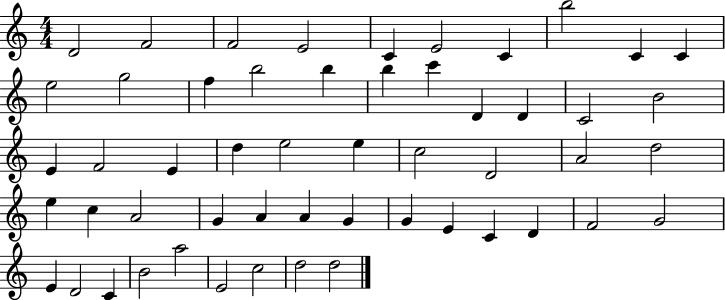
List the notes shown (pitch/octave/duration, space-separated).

D4/h F4/h F4/h E4/h C4/q E4/h C4/q B5/h C4/q C4/q E5/h G5/h F5/q B5/h B5/q B5/q C6/q D4/q D4/q C4/h B4/h E4/q F4/h E4/q D5/q E5/h E5/q C5/h D4/h A4/h D5/h E5/q C5/q A4/h G4/q A4/q A4/q G4/q G4/q E4/q C4/q D4/q F4/h G4/h E4/q D4/h C4/q B4/h A5/h E4/h C5/h D5/h D5/h